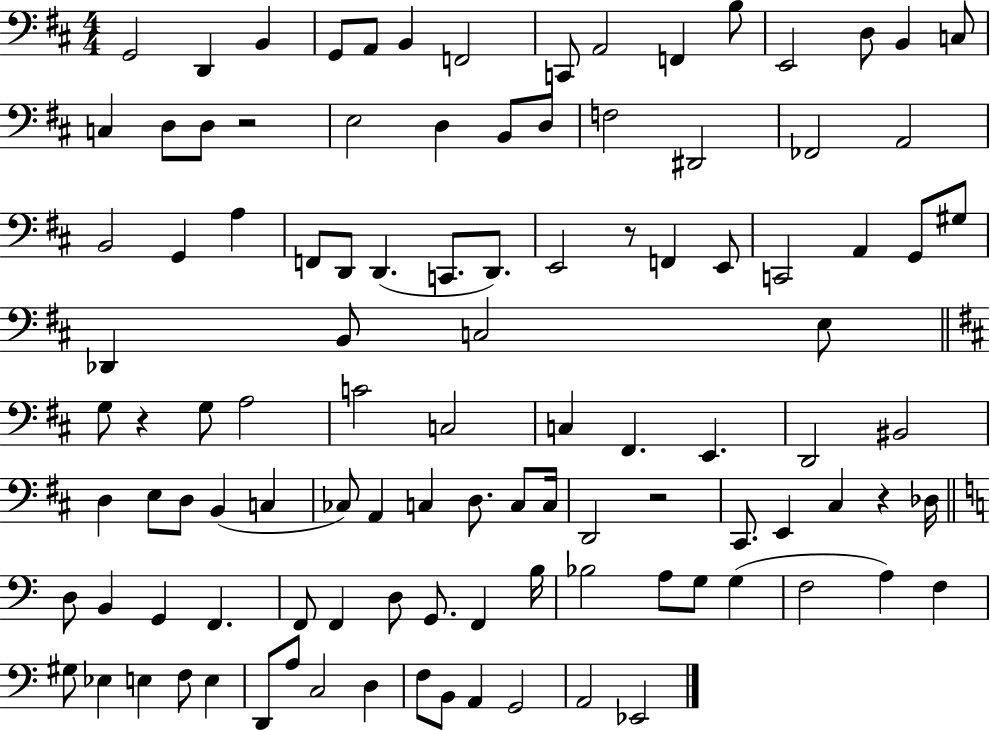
X:1
T:
M:4/4
L:1/8
K:D clef=bass
G,,4 D,,2 B,,2 | G,, A,, B,,2 =F,,4 | =C,, A,,4 =F,,2 B, | E,,4 D, B,,2 =C, |
=C,2 D, D, z4 | E,4 D,2 B,, D, | =F,4 ^D,,4 | _F,,4 A,,4 |
B,,4 G,,2 A,2 | =F,, D,, (D,,3 =C,,3/2 D,,3/2) | E,,4 z =F,,2 E,, | =C,,4 A,,2 G,, ^G, |
_D,,2 B,, =C,4 E, ||
K:D clef=bass
G, z2 G, A,4 | =C4 =C,4 | =C,2 F,,3 E,,3 | D,,4 ^B,,4 |
D,2 E, D, (B,,2 =C,2 | _C,) A,,2 =C,2 D,3/2 =C, =C,/2 | D,,4 z4 | C,,3/2 E,,2 C,2 z2 _D,/2 ||
K:C clef=bass
D, B,,2 G,,2 F,,3 | F,, F,,2 D, G,,3/2 F,,2 B,/2 | _B,4 A, G, (G,2 | F,4 A,2) F,2 |
^G, _E,2 =E,2 F, =E,2 | D,, A, C,4 D,2 | F, B,, A,,2 G,,4 | A,,4 _E,,4 |]